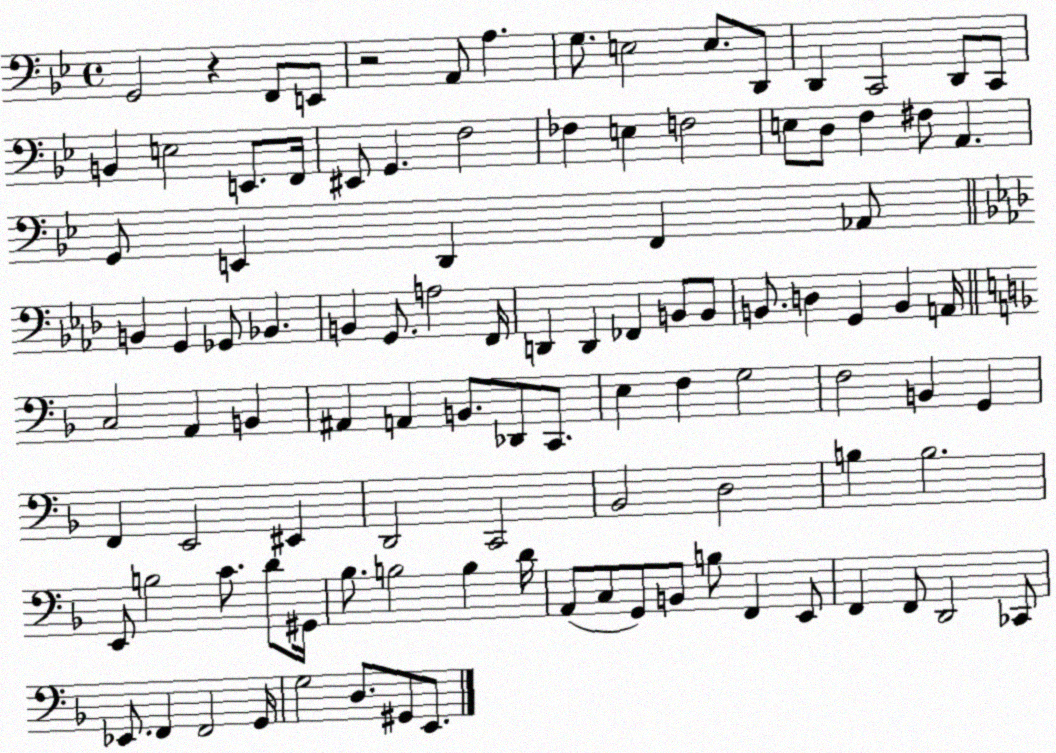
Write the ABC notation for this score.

X:1
T:
M:C
L:1/8
K:Bb clef=bass
G,,4 z2 F,, =E,, | z4 A,, A,3 | G,3/2 =E,4 =E,3/2 D,, | D,,2 C,,4 D,, C,, |
=B,,2 =E,4 =E,,3/2 F,,/2 | ^E,, G,,3 F,4 | _F,2 =E,2 =F,4 | =E, D, F,2 ^F, A,,3 |
G,, =E,,2 D,,2 F,,2 _A,, ||
K:Ab clef=bass
=B,,2 G,,2 _G,, _B,,3 | =B,,2 G,,3/2 =A,4 F,,/2 | =D,,2 =D,,2 _F,,2 =B,, =B,, | =B,,3/2 =D,2 G,,2 =B,,2 =A,,/2 ||
K:F clef=bass
C,4 A,,2 =B,,2 | ^A,,2 =A,,2 =B,,3/2 _D,, C,,3/2 | E,2 F,2 G,4 | F,4 =B,,2 G,,2 |
F,,2 E,,4 ^E,,2 | D,,4 C,,4 | B,,4 D,4 | =B,2 =B,6 |
E,, =B,4 C3/2 D ^G,,/2 | B,3/2 =B,4 =B,2 D/2 | (A,, C, G,,) =B,, =B, F,,2 E,, | F,,2 F,, D,,4 _C,, |
_E,,3/2 F,,2 F,,4 G,,/2 | G,4 D,3/2 ^G,, E,,3/2 |]